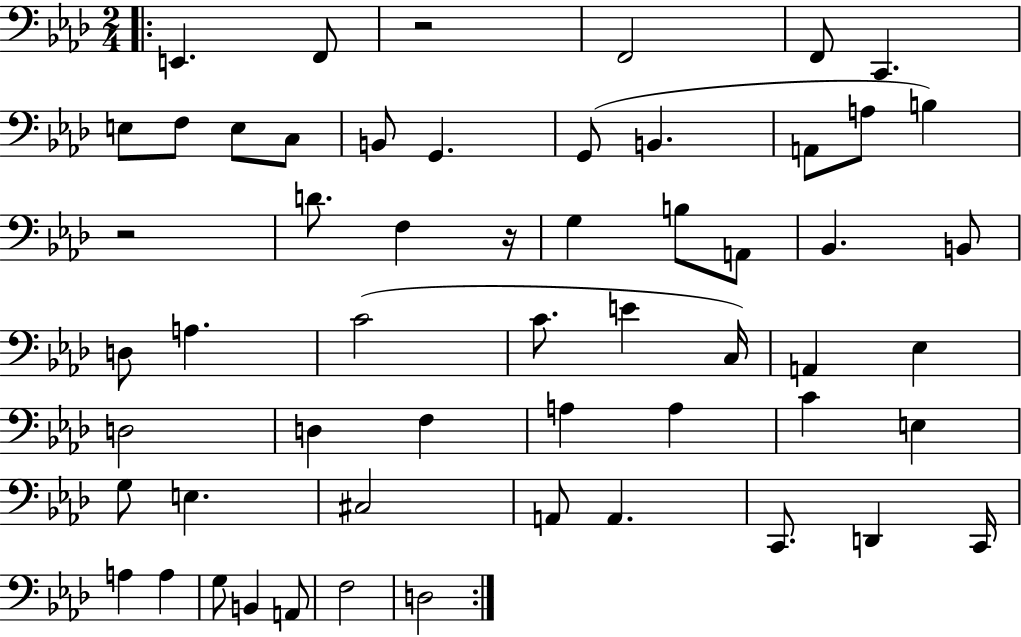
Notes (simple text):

E2/q. F2/e R/h F2/h F2/e C2/q. E3/e F3/e E3/e C3/e B2/e G2/q. G2/e B2/q. A2/e A3/e B3/q R/h D4/e. F3/q R/s G3/q B3/e A2/e Bb2/q. B2/e D3/e A3/q. C4/h C4/e. E4/q C3/s A2/q Eb3/q D3/h D3/q F3/q A3/q A3/q C4/q E3/q G3/e E3/q. C#3/h A2/e A2/q. C2/e. D2/q C2/s A3/q A3/q G3/e B2/q A2/e F3/h D3/h